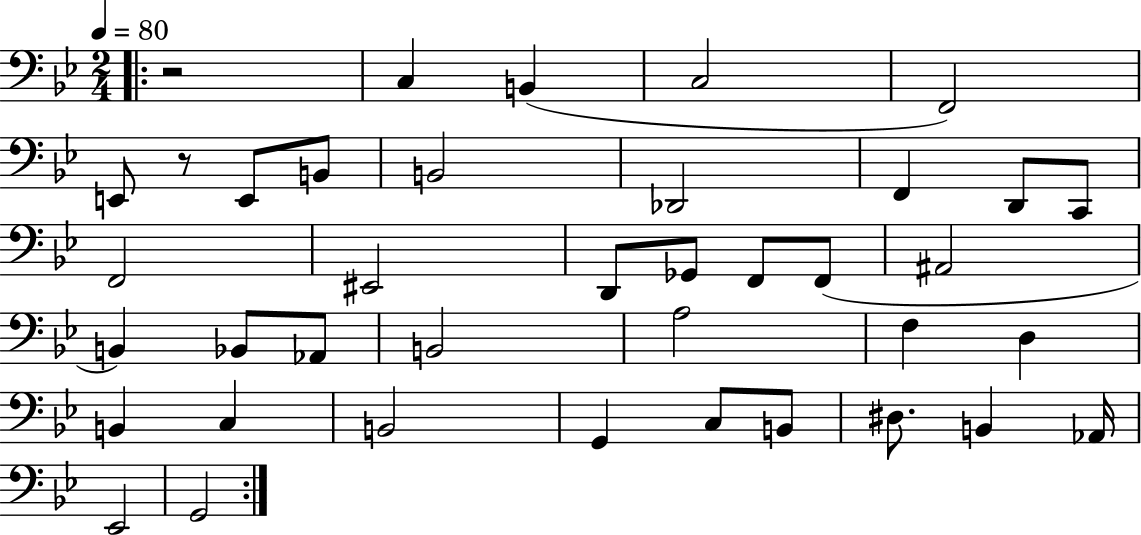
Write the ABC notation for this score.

X:1
T:
M:2/4
L:1/8
Q:1/4=80
K:Bb clef=bass
|: z4 | C,2 (=B,,2 | C,4 | F,,4) |
=E,, z =E,, =B,, | =B,,4 | _D,,4 | F,,2 D,, C,, |
F,,4 | ^E,,4 | D,, _G,, F,, (F,, | ^A,,4 |
=B,,2) _B,, _A,, | =B,,4 | A,4 | F,2 D,2 |
=B,,2 C,2 | =B,,4 | G,,2 C, =B,, | ^D,3/2 =B,,2 _A,,/2 |
E,,4 | G,,4 :|